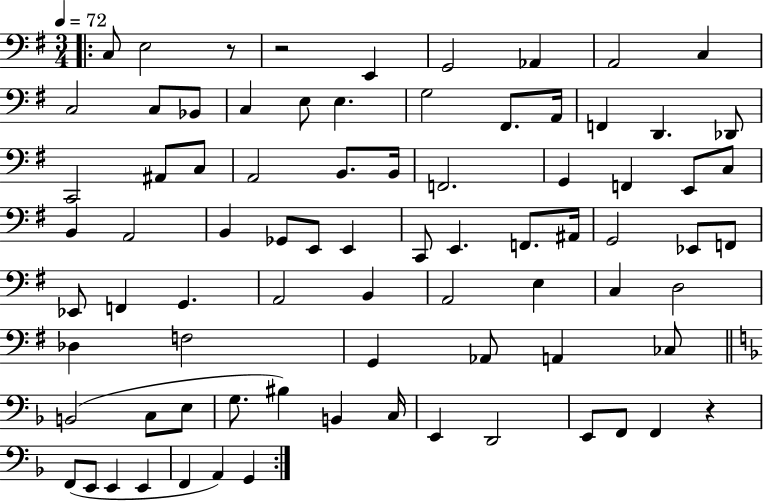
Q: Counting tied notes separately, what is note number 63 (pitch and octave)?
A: B#3